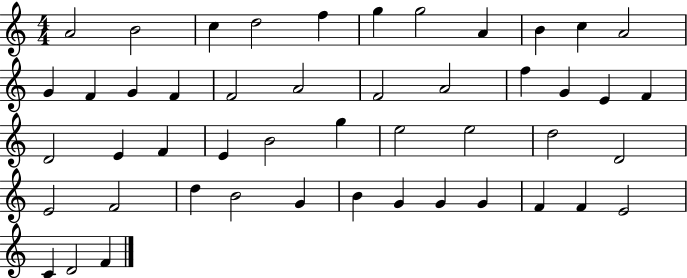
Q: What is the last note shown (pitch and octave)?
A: F4